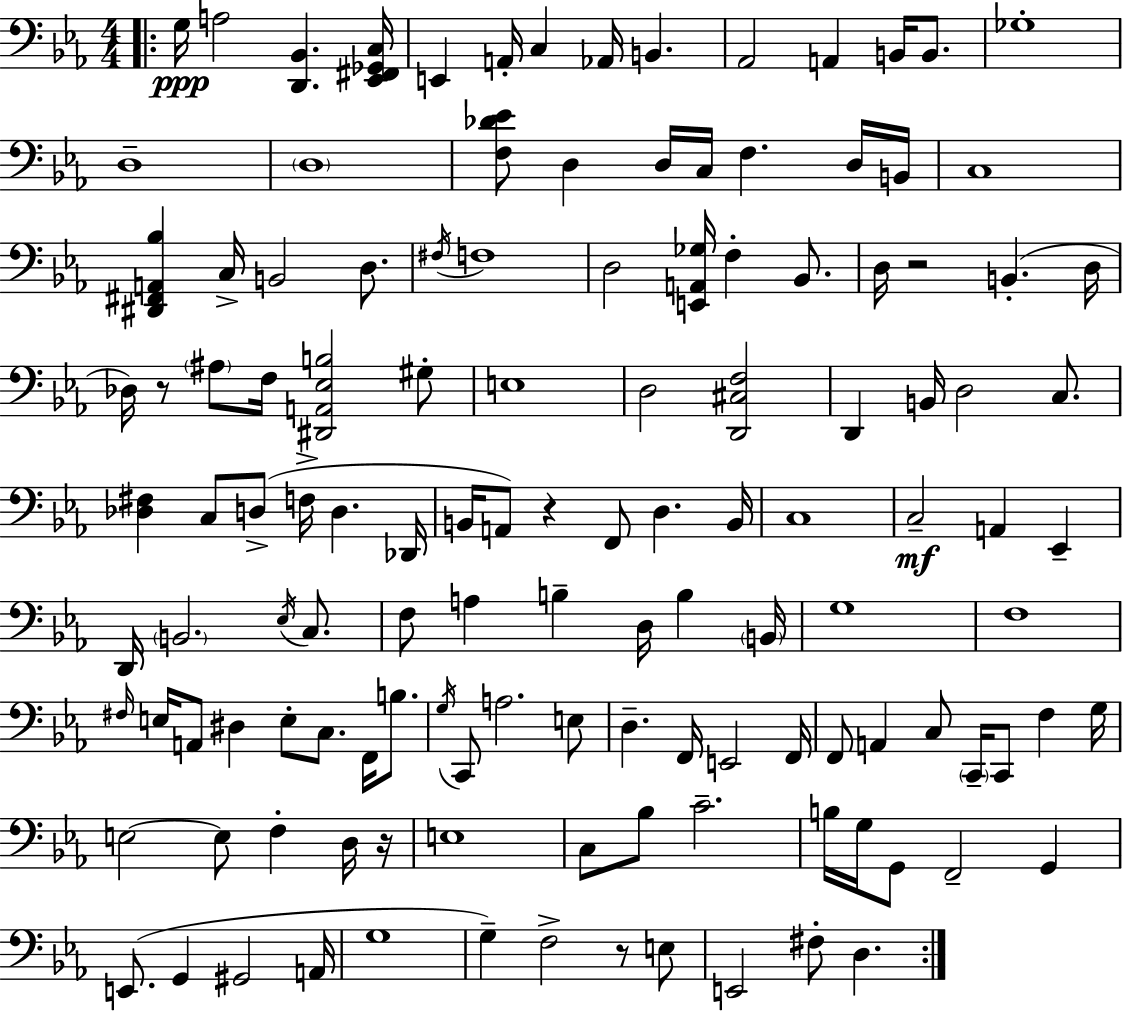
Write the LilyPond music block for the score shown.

{
  \clef bass
  \numericTimeSignature
  \time 4/4
  \key c \minor
  \repeat volta 2 { \bar ".|:" g16\ppp a2 <d, bes,>4. <ees, fis, ges, c>16 | e,4 a,16-. c4 aes,16 b,4. | aes,2 a,4 b,16 b,8. | ges1-. | \break d1-- | \parenthesize d1 | <f des' ees'>8 d4 d16 c16 f4. d16 b,16 | c1 | \break <dis, fis, a, bes>4 c16-> b,2 d8. | \acciaccatura { fis16 } f1 | d2 <e, a, ges>16 f4-. bes,8. | d16 r2 b,4.-.( d16 | \break des16) r8 \parenthesize ais8 f16 <dis, a, ees b>2 gis8-. | e1 | d2 <d, cis f>2 | d,4 b,16 d2 c8. | \break <des fis>4 c8 d8->( f16-> d4. des,16 | b,16 a,8) r4 f,8 d4. b,16 | c1 | c2--\mf a,4 ees,4-- | \break d,16 \parenthesize b,2. \acciaccatura { ees16 } c8. | f8 a4 b4-- d16 b4 \parenthesize b,16 | g1 | f1 | \break \grace { fis16 } e16 a,8 dis4 e8-. c8. f,16 b8. | \acciaccatura { g16 } c,8 a2. e8 | d4.-- f,16 e,2 f,16 | f,8 a,4 c8 \parenthesize c,16-- c,8 f4 g16 | \break e2~ e8 f4-. d16 r16 | e1 | c8 bes8 c'2.-- | b16 g16 g,8 f,2-- g,4 | \break e,8.( g,4 gis,2 a,16 | g1 | g4--) f2-> r8 e8 | e,2 fis8-. d4. | \break }
}